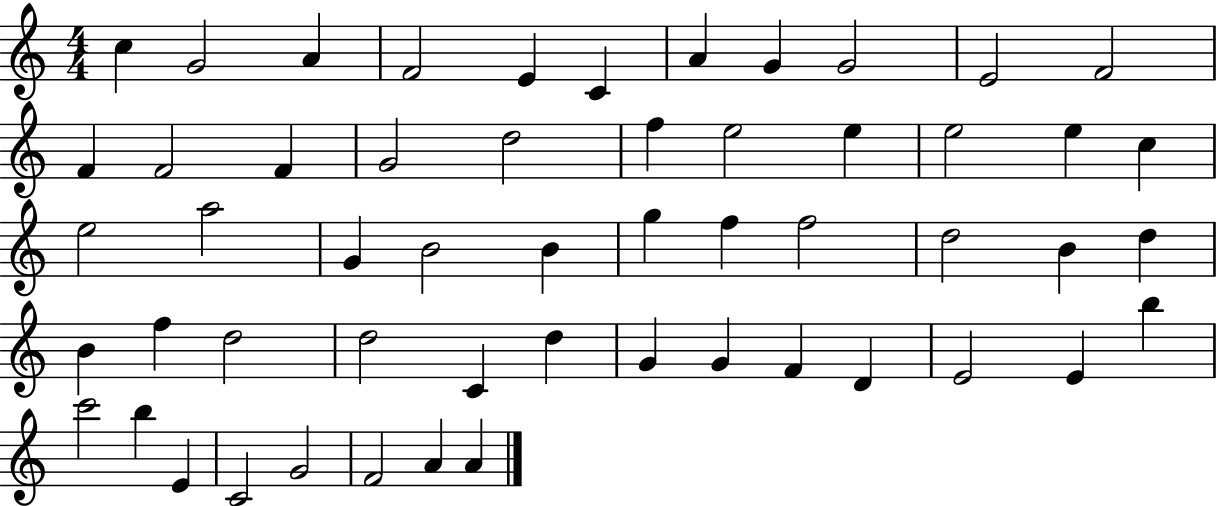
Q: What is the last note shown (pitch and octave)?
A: A4